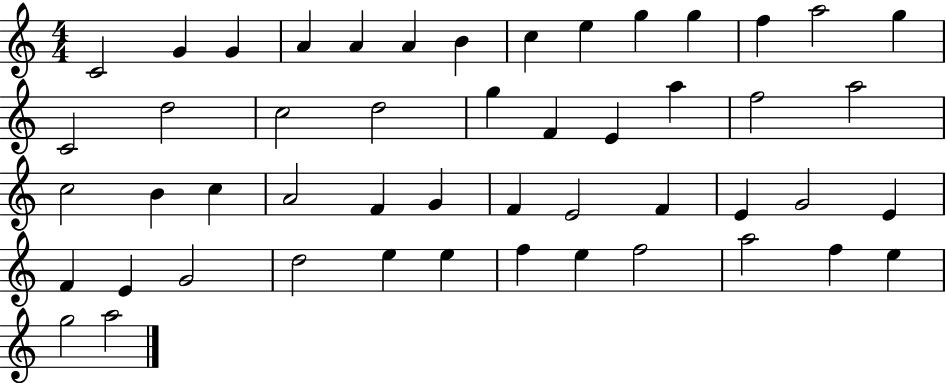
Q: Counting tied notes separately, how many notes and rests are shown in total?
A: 50